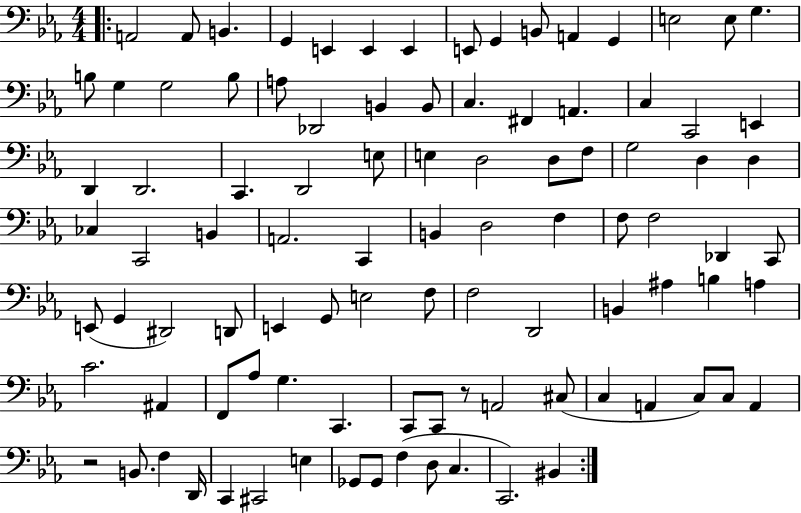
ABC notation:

X:1
T:
M:4/4
L:1/8
K:Eb clef=bass
|: =A,,4 =A,, =B,,3 | G,,2 =E,,2 =E,,2 =E,,2 | =E,, G,,2 =B,, =A,,2 G,,2 | =E,4 =E, G,3 |
=B, G,2 G,4 =B, | =A, _D,,4 =B,,2 =B,, | C,3 ^F,,2 =A,,3 | C,2 C,,4 =E,,2 |
D,,2 D,,6 | C,,3 D,,4 =E, | =E,2 D,4 D, F, | G,4 D,2 D,2 |
_C,2 =C,,4 =B,,2 | =A,,6 C,,2 | =B,,2 D,4 F,2 | F, F,4 _D,,2 C,, |
(=E,, G,,2 ^D,,4) =D,, | =E,,2 G,, =E,4 F, | F,4 D,,4 | =B,,2 ^A,2 =B,2 =A,2 |
C6 ^A,,2 | F,, A, G,3 C,,3 | C,, C,, z =A,,4 (^C, | C,2 =A,,2 C,) C, =A,,2 |
z4 =B,,3/2 F,2 D,,/2 | C,,2 ^C,,4 =E,2 | _G,, _G,, (F,2 D, C,3 | C,,6) ^B,,2 :|